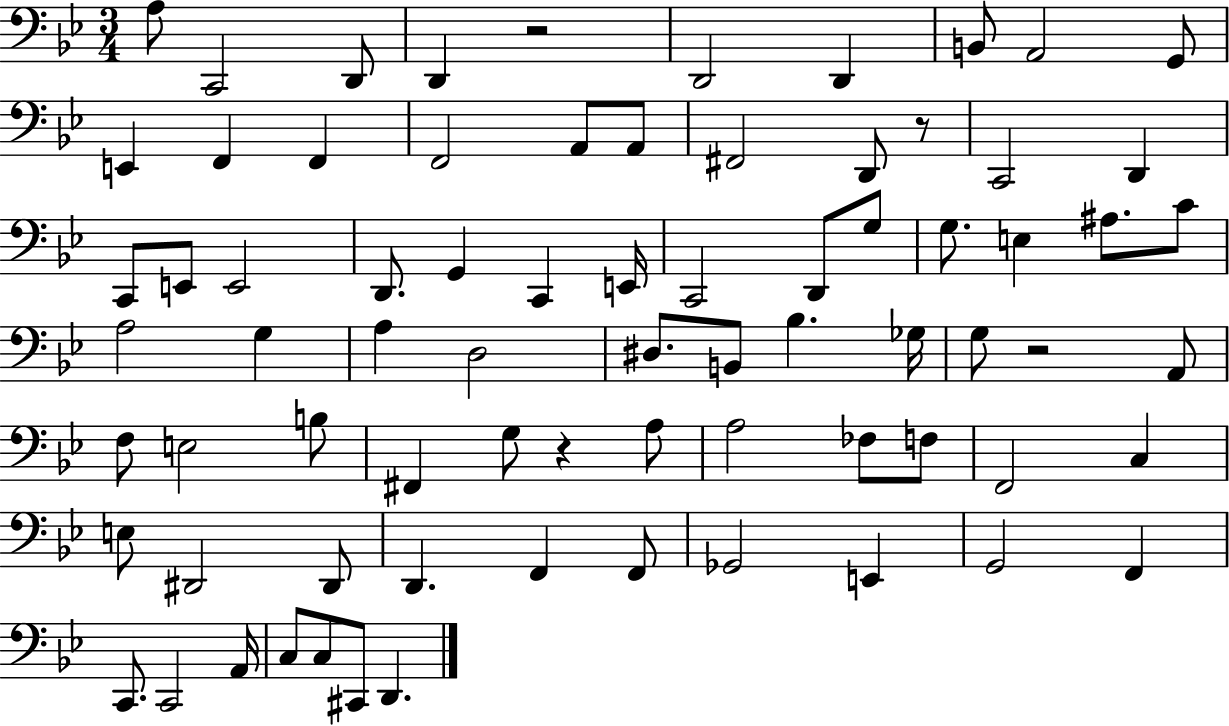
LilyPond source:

{
  \clef bass
  \numericTimeSignature
  \time 3/4
  \key bes \major
  a8 c,2 d,8 | d,4 r2 | d,2 d,4 | b,8 a,2 g,8 | \break e,4 f,4 f,4 | f,2 a,8 a,8 | fis,2 d,8 r8 | c,2 d,4 | \break c,8 e,8 e,2 | d,8. g,4 c,4 e,16 | c,2 d,8 g8 | g8. e4 ais8. c'8 | \break a2 g4 | a4 d2 | dis8. b,8 bes4. ges16 | g8 r2 a,8 | \break f8 e2 b8 | fis,4 g8 r4 a8 | a2 fes8 f8 | f,2 c4 | \break e8 dis,2 dis,8 | d,4. f,4 f,8 | ges,2 e,4 | g,2 f,4 | \break c,8. c,2 a,16 | c8 c8 cis,8 d,4. | \bar "|."
}